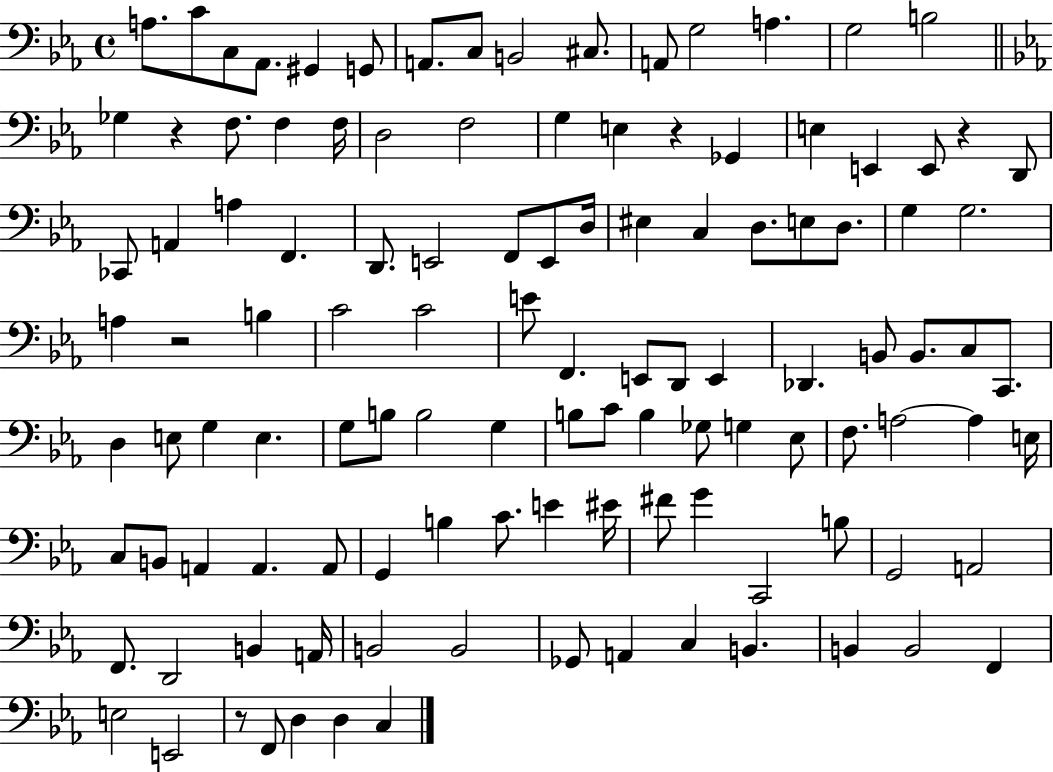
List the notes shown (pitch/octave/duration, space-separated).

A3/e. C4/e C3/e Ab2/e. G#2/q G2/e A2/e. C3/e B2/h C#3/e. A2/e G3/h A3/q. G3/h B3/h Gb3/q R/q F3/e. F3/q F3/s D3/h F3/h G3/q E3/q R/q Gb2/q E3/q E2/q E2/e R/q D2/e Cb2/e A2/q A3/q F2/q. D2/e. E2/h F2/e E2/e D3/s E#3/q C3/q D3/e. E3/e D3/e. G3/q G3/h. A3/q R/h B3/q C4/h C4/h E4/e F2/q. E2/e D2/e E2/q Db2/q. B2/e B2/e. C3/e C2/e. D3/q E3/e G3/q E3/q. G3/e B3/e B3/h G3/q B3/e C4/e B3/q Gb3/e G3/q Eb3/e F3/e. A3/h A3/q E3/s C3/e B2/e A2/q A2/q. A2/e G2/q B3/q C4/e. E4/q E#4/s F#4/e G4/q C2/h B3/e G2/h A2/h F2/e. D2/h B2/q A2/s B2/h B2/h Gb2/e A2/q C3/q B2/q. B2/q B2/h F2/q E3/h E2/h R/e F2/e D3/q D3/q C3/q